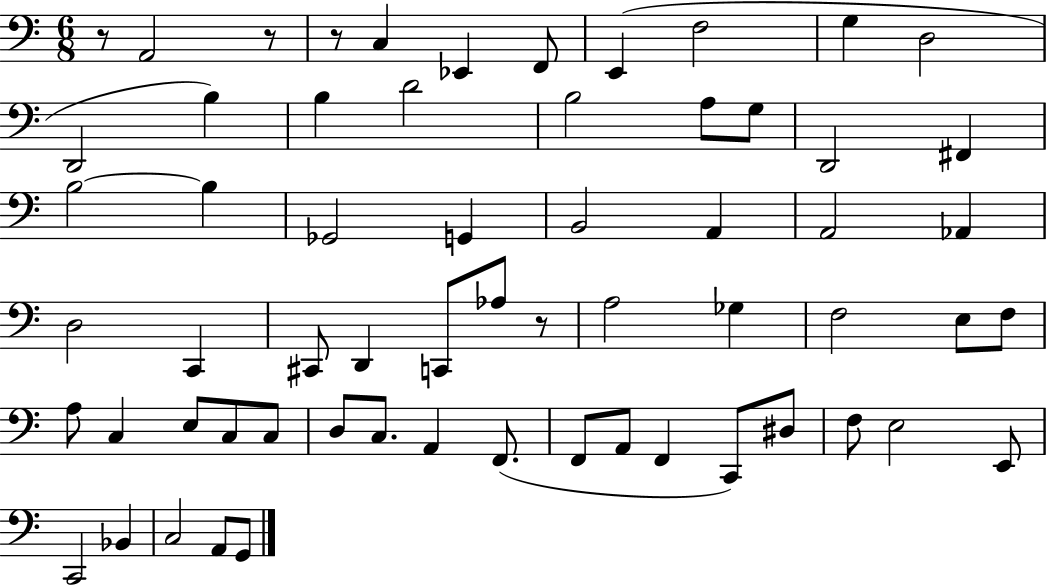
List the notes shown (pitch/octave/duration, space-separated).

R/e A2/h R/e R/e C3/q Eb2/q F2/e E2/q F3/h G3/q D3/h D2/h B3/q B3/q D4/h B3/h A3/e G3/e D2/h F#2/q B3/h B3/q Gb2/h G2/q B2/h A2/q A2/h Ab2/q D3/h C2/q C#2/e D2/q C2/e Ab3/e R/e A3/h Gb3/q F3/h E3/e F3/e A3/e C3/q E3/e C3/e C3/e D3/e C3/e. A2/q F2/e. F2/e A2/e F2/q C2/e D#3/e F3/e E3/h E2/e C2/h Bb2/q C3/h A2/e G2/e